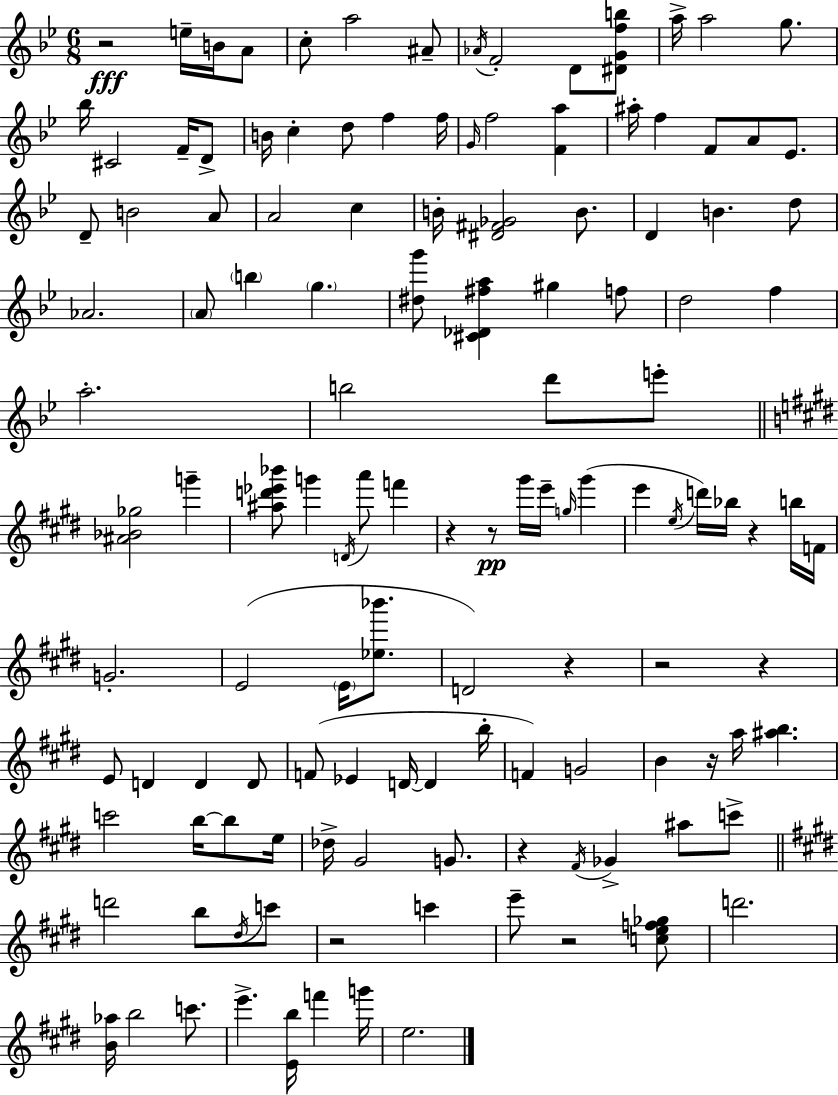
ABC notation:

X:1
T:
M:6/8
L:1/8
K:Gm
!fff!z4 !tenuto!=e/2 =B/2 A | .c a4 !tenuto!^A | {/_A/2} .F4 D [^DGf=b] | !accent!a/2 a4 g3/2 |
b/2 ^C4 !tenuto!F/2 !accent!D | =B/2 .c2 d f2 f/2 | {G/2} f4 [Fa]2 | .^a/2 f2 F =A E3/2 |
!tenuto!D =B4 A | A4 c2 | .=B/2 [^D^F_G]4 =B3/2 | D2 =B3 d |
_A6 | A =b2 g3 | [^dg'] [^C_D^fa]2 ^g2 =f | d4 f2 |
.a6 | =b4 d' .=e' ||
K:E
[^A_B_g]4 !tenuto!=g'2 | [^a=d'_e'_b'] =g'2 {/=D/2} =a' =f'2 | z2 !pp!z g'/2 !tenuto!e'/2 {=g/2} (^g'2 | e'2 {/e/2} =d'/2) _b/2 z2 =b/2 =F/2 |
.=G6 | (E4 E/2 [_e_b']3/2 | =D4) z2 | z4 z2 |
E =D2 =D2 =D | (=F _E2 =D/2- =D2 .b/2 | =F2) =G4 | B2 z/2 a/2 [^ab]3 |
=c'4 b/2- b e/2 | !accent!_d/2 G4 =G3/2 | z2 {/F/2} !accent!_G2 ^a !accent!=c' ||
K:E
=d'4 b {/^d/2} =c' | z4 =c'2 | !tenuto!e' z4 [=ce=f_g] | =d'6 |
[B_a]/2 b4 =c'3/2 | !accent!e'3 [Eb]/2 =f'2 =g'/2 | e6 |]